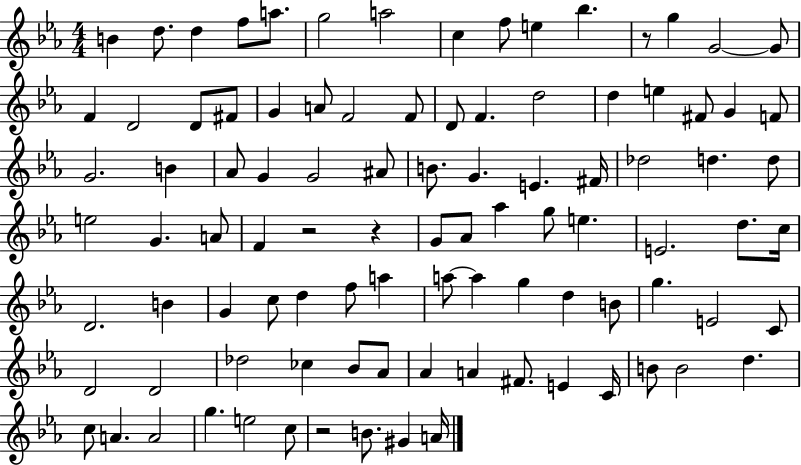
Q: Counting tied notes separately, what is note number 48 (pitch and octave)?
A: G4